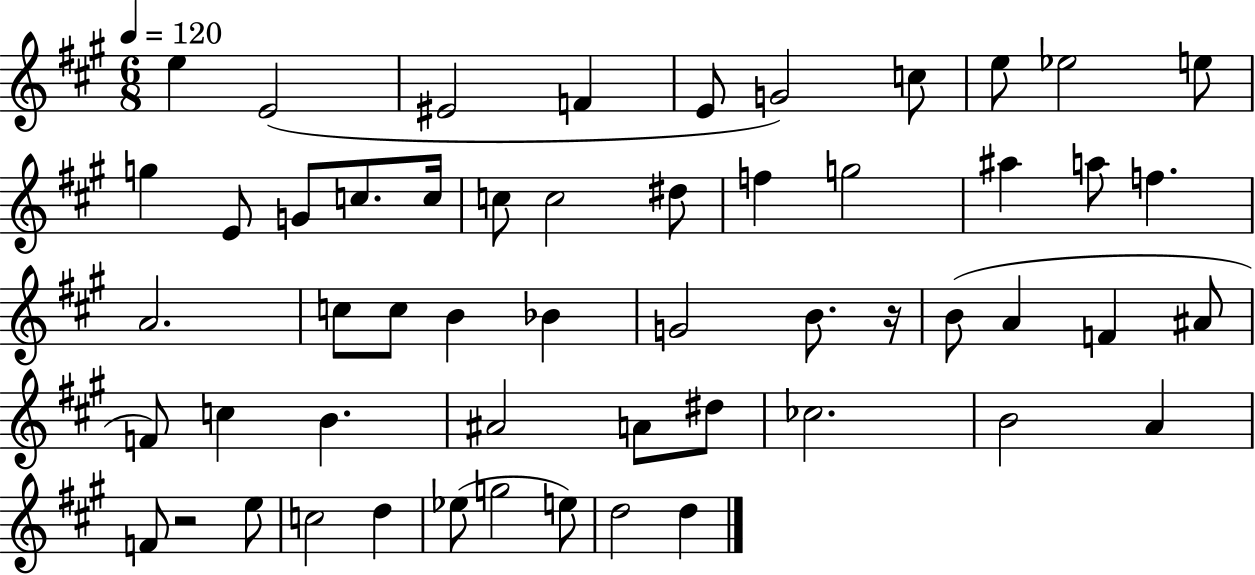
{
  \clef treble
  \numericTimeSignature
  \time 6/8
  \key a \major
  \tempo 4 = 120
  e''4 e'2( | eis'2 f'4 | e'8 g'2) c''8 | e''8 ees''2 e''8 | \break g''4 e'8 g'8 c''8. c''16 | c''8 c''2 dis''8 | f''4 g''2 | ais''4 a''8 f''4. | \break a'2. | c''8 c''8 b'4 bes'4 | g'2 b'8. r16 | b'8( a'4 f'4 ais'8 | \break f'8) c''4 b'4. | ais'2 a'8 dis''8 | ces''2. | b'2 a'4 | \break f'8 r2 e''8 | c''2 d''4 | ees''8( g''2 e''8) | d''2 d''4 | \break \bar "|."
}